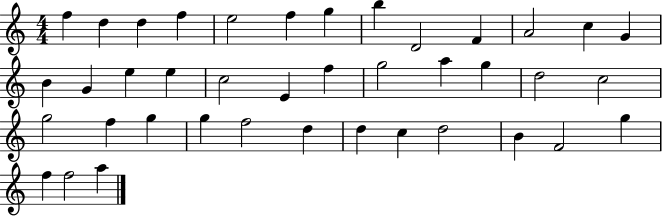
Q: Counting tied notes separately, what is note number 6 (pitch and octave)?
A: F5